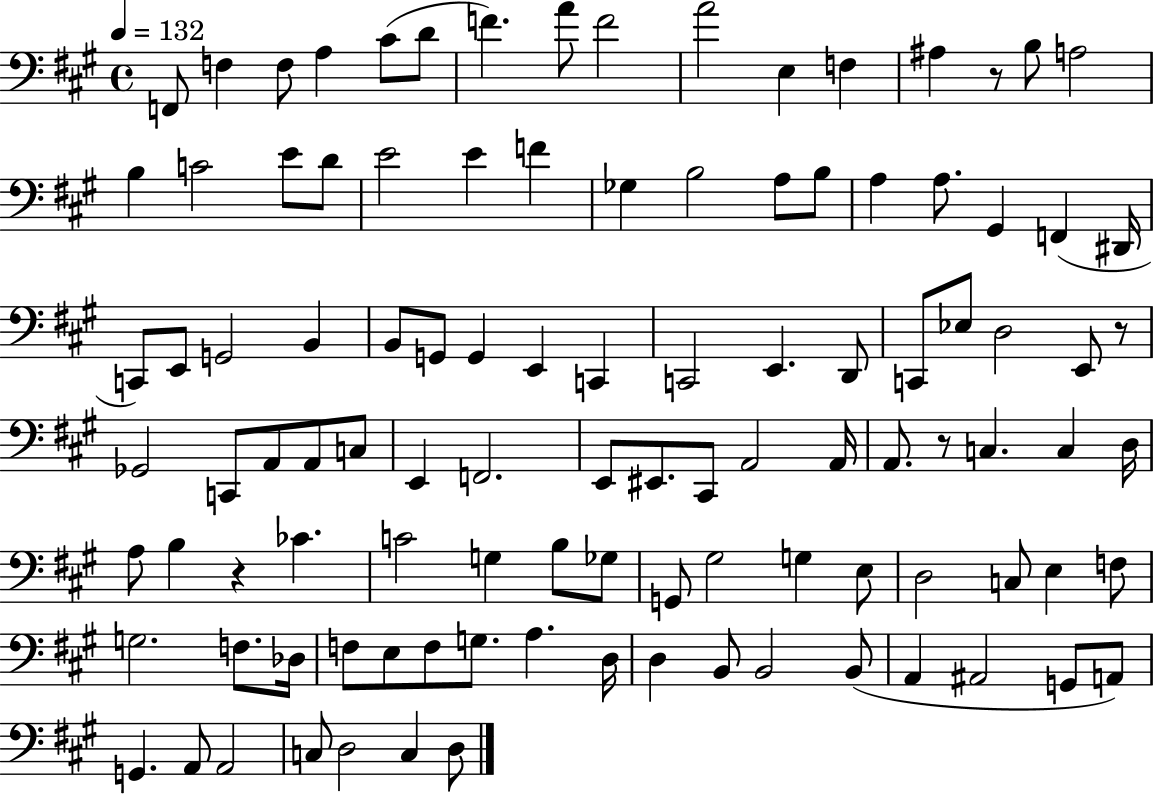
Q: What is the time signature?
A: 4/4